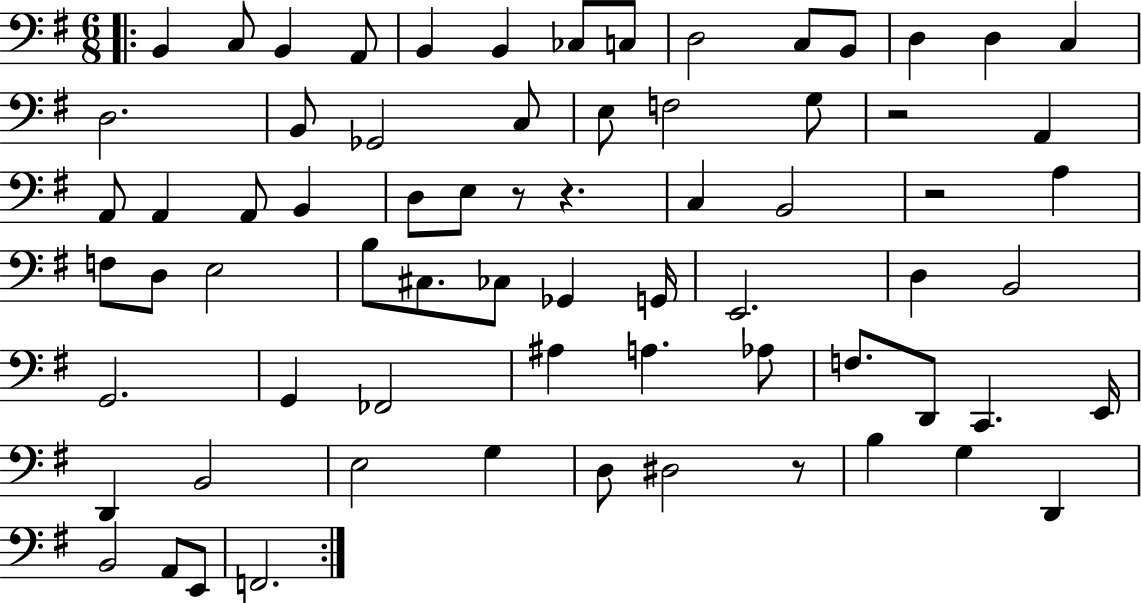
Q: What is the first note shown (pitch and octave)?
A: B2